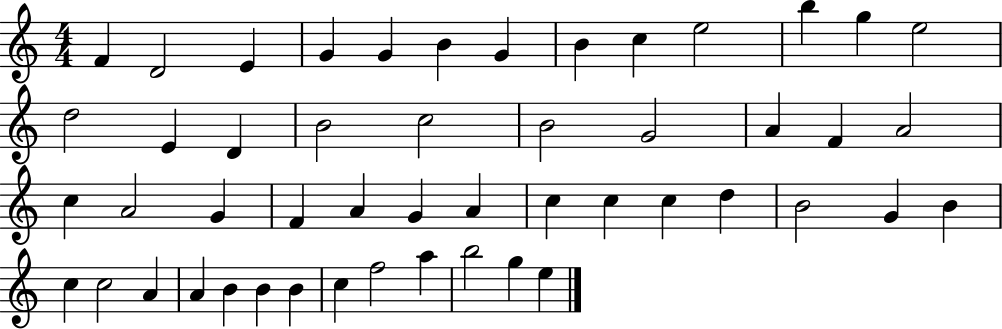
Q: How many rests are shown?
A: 0